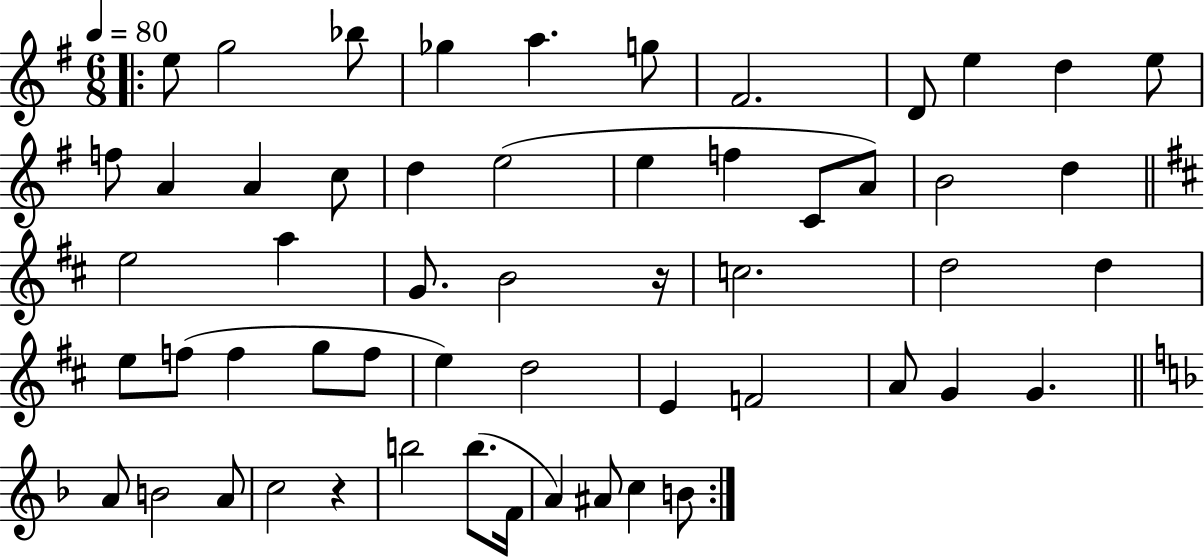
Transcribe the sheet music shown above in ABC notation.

X:1
T:
M:6/8
L:1/8
Q:1/4=80
K:G
|: e g4 _b | _g2 a3 =g | F6 | D e2 d2 e |
=f A2 A2 c | d2 (e4 | e2 =f2 C A) | B4 d2 ||
K:D
e4 a2 | G3/2 B4 z/2 | =c6 | d4 d2 |
e (=f =f2 g =f | e2) d4 | E2 =F4 | A G2 G3 ||
K:Dm
A =B4 A | c4 z2 | =b4 (=b3/2 F/2 | A2) ^A c2 =B :|